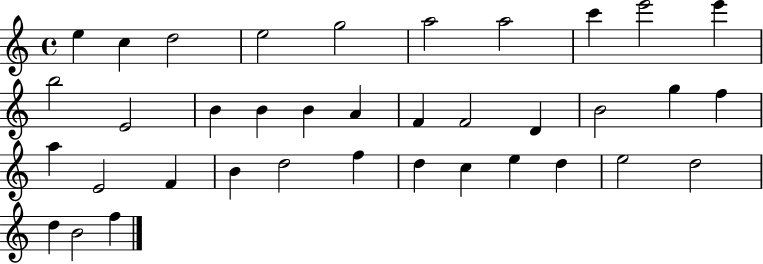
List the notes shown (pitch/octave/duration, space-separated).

E5/q C5/q D5/h E5/h G5/h A5/h A5/h C6/q E6/h E6/q B5/h E4/h B4/q B4/q B4/q A4/q F4/q F4/h D4/q B4/h G5/q F5/q A5/q E4/h F4/q B4/q D5/h F5/q D5/q C5/q E5/q D5/q E5/h D5/h D5/q B4/h F5/q